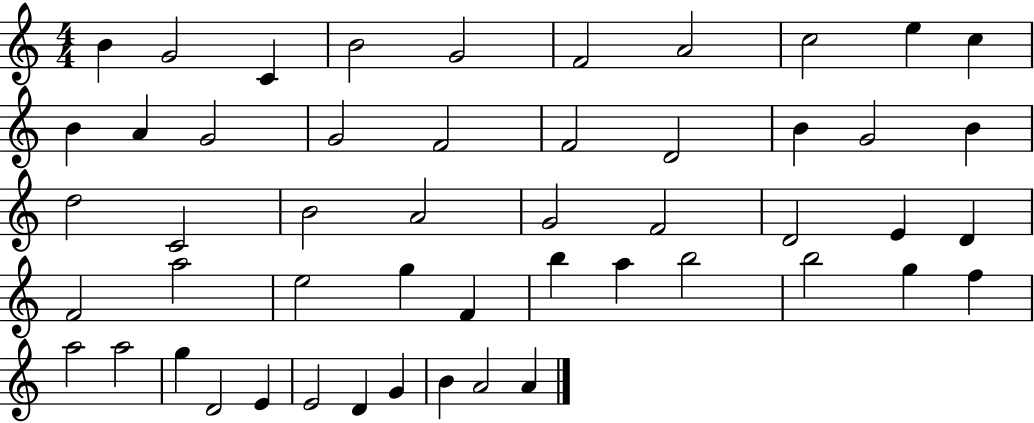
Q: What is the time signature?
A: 4/4